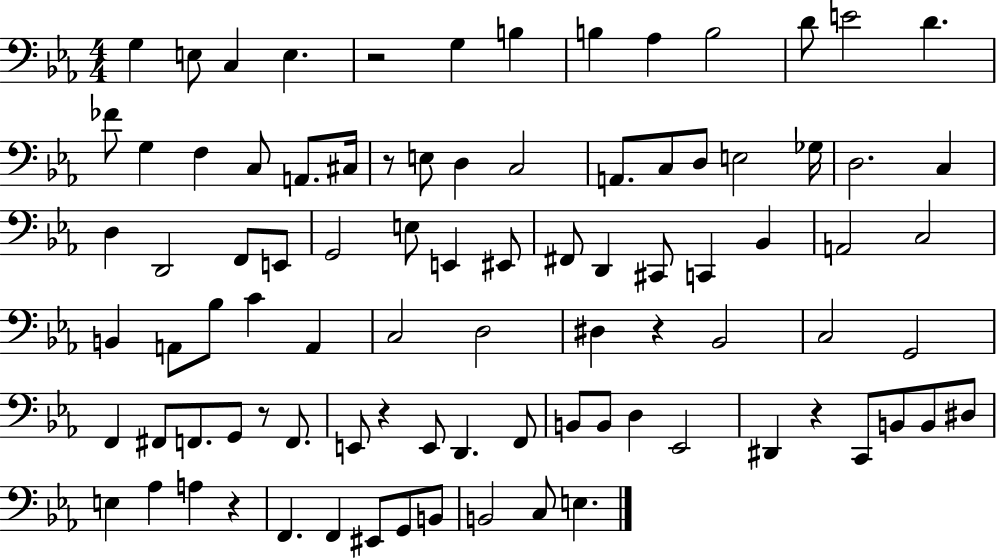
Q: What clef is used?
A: bass